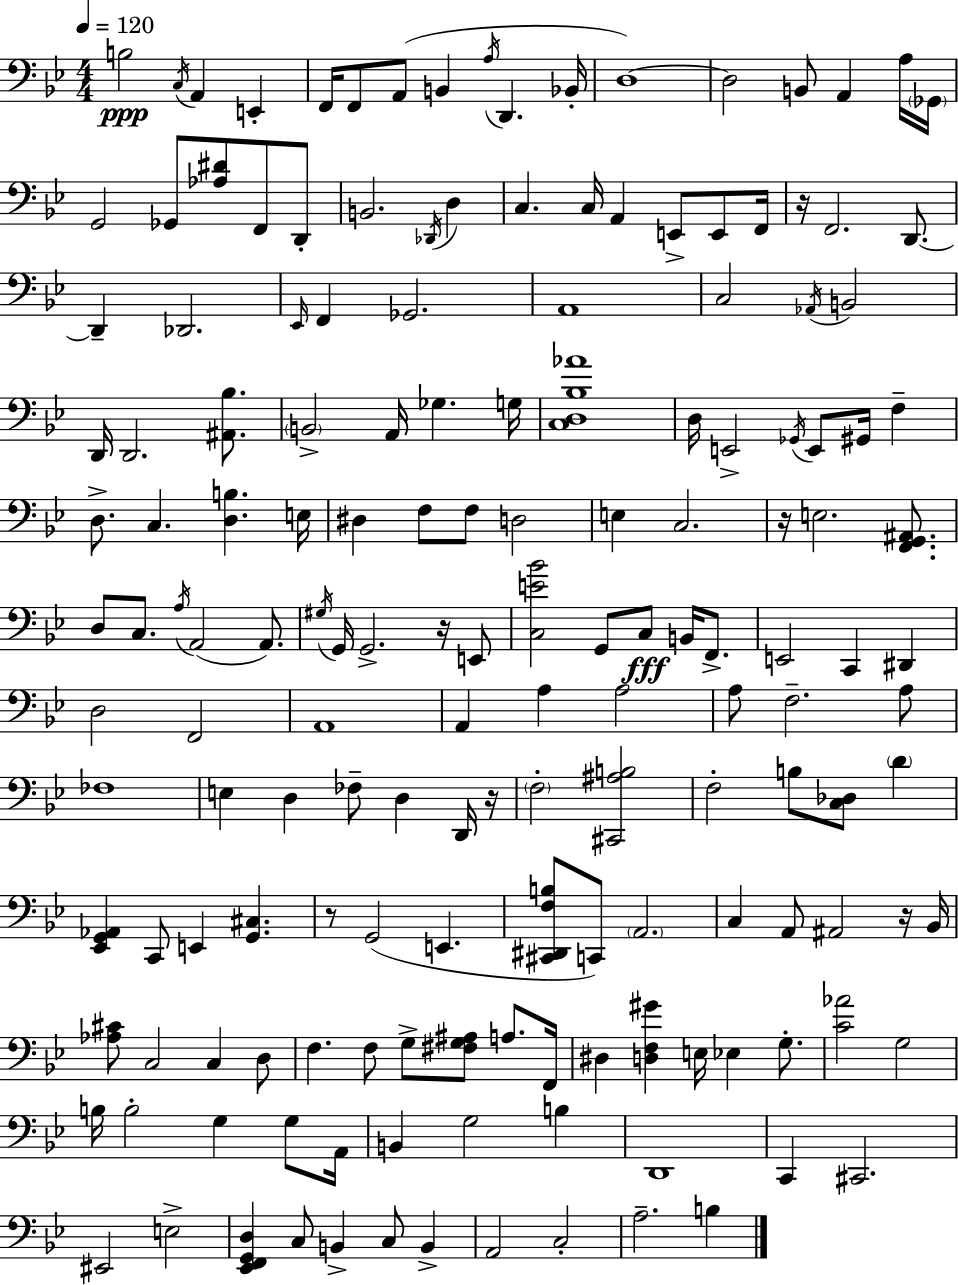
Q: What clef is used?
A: bass